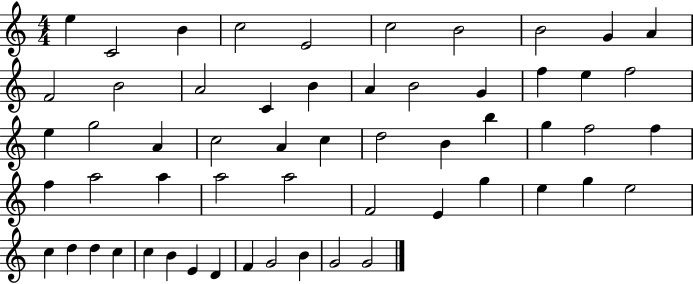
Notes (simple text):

E5/q C4/h B4/q C5/h E4/h C5/h B4/h B4/h G4/q A4/q F4/h B4/h A4/h C4/q B4/q A4/q B4/h G4/q F5/q E5/q F5/h E5/q G5/h A4/q C5/h A4/q C5/q D5/h B4/q B5/q G5/q F5/h F5/q F5/q A5/h A5/q A5/h A5/h F4/h E4/q G5/q E5/q G5/q E5/h C5/q D5/q D5/q C5/q C5/q B4/q E4/q D4/q F4/q G4/h B4/q G4/h G4/h